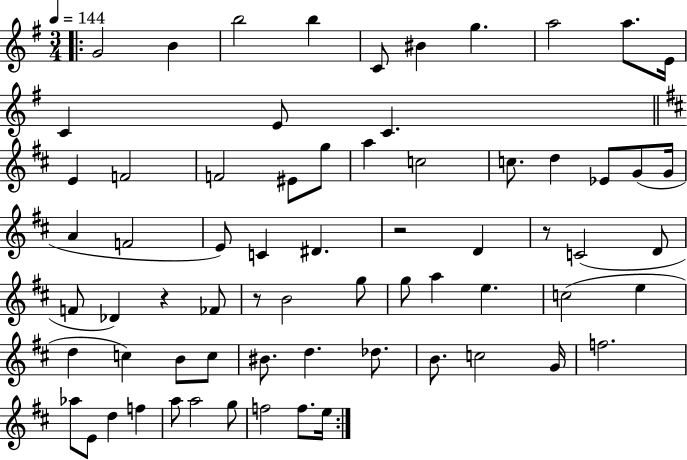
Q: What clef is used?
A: treble